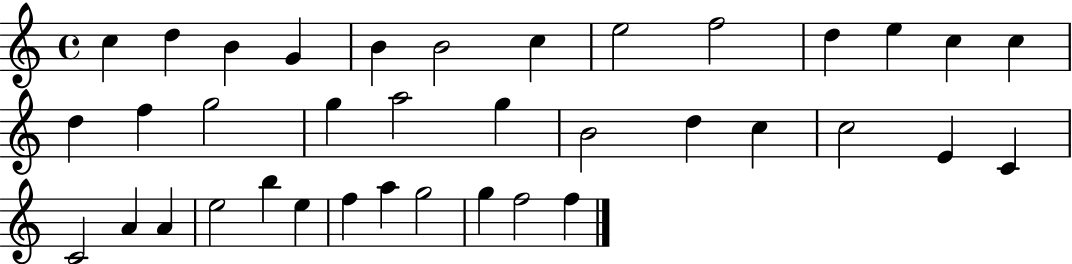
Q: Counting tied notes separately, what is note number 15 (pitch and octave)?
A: F5